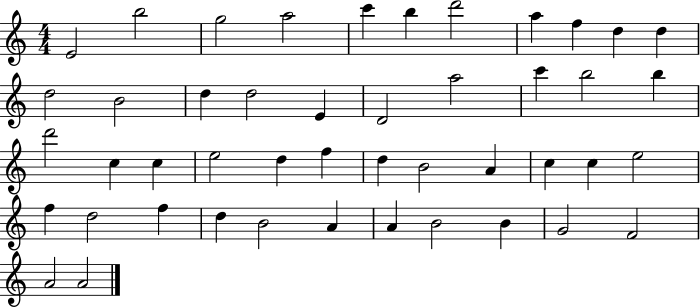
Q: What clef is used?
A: treble